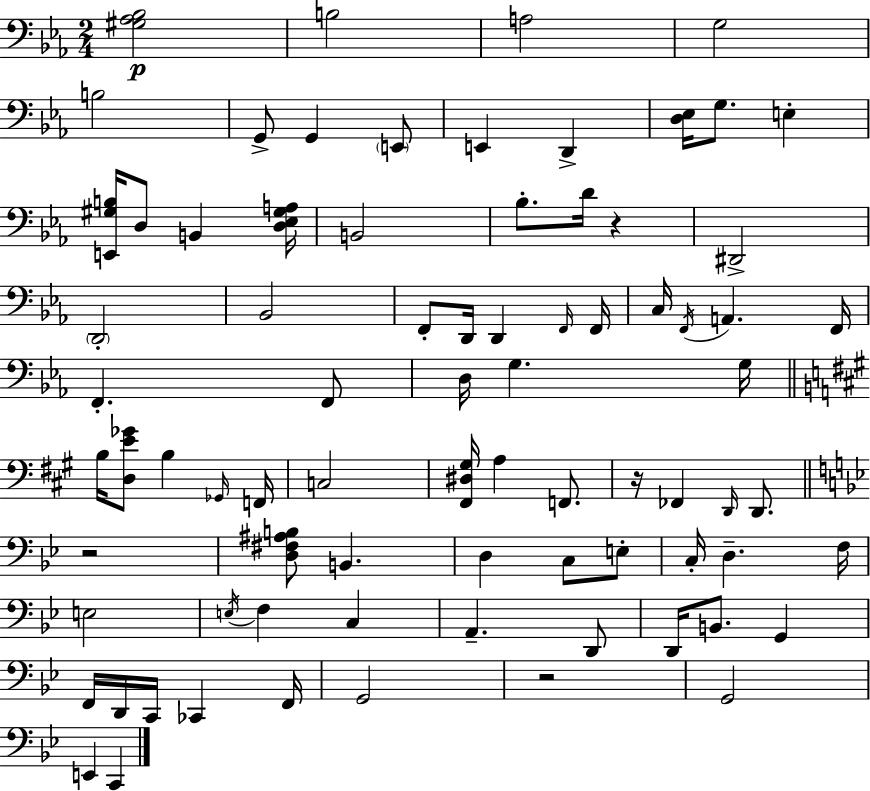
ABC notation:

X:1
T:
M:2/4
L:1/8
K:Eb clef=bass
!p![^G,A,B,]4 | =B,4 | =A,4 | G,4 |
=B,4 | !accent!G,, G,,2 =E,, | =E,,2 !accent!D,,2 | [D,E,]/2 G,3/2 .=E,2 |
[=E,,^G,=B,]/2 D, =B,,2 [D,_E,^G,=A,]/2 | =B,,4 | .B,3/2 D/2 z2 | !accent!^D,,4 |
.D,,4 | B,,4 | .F,, D,,/2 D,,2 {F,,/2} F,,/2 | C,/2 {/F,,/2} =A,,3 F,,/2 |
.F,,3 F,, | D,/2 G,3 G,/2 ||
K:A clef=bass
B,/2 [D,E_G] B,2 {_G,,/2} =F,,/2 | =C,4 | [F,,^D,G,]/2 A,2 =F,,3/2 | z/2 _F,,2 {D,,/2} D,,3/2 ||
K:Bb clef=bass
z4 | [D,^F,^A,=B,] =B,,3 | D,2 C, .=E, | .C,/2 !tenuto!D,3 F,/2 |
=E,4 | {/=E,/2} F,2 C,2 | !tenuto!A,,3 D,, | D,,/2 =B,,3/2 G,,2 |
F,,/2 D,,/2 C,,/2 _C,,2 F,,/2 | G,,4 | z4 | G,,4 |
=E,,2 C,,2 |]